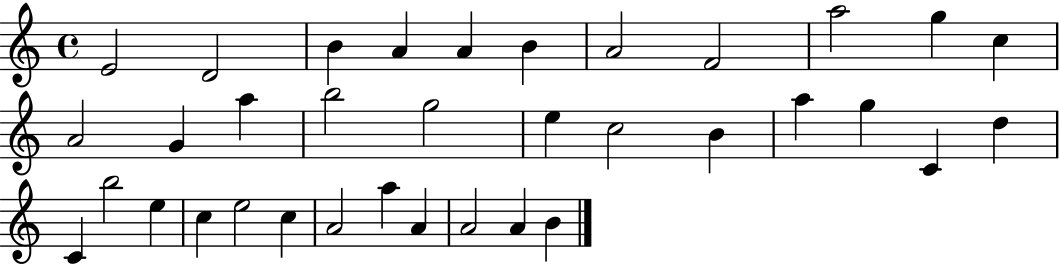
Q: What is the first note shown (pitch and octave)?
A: E4